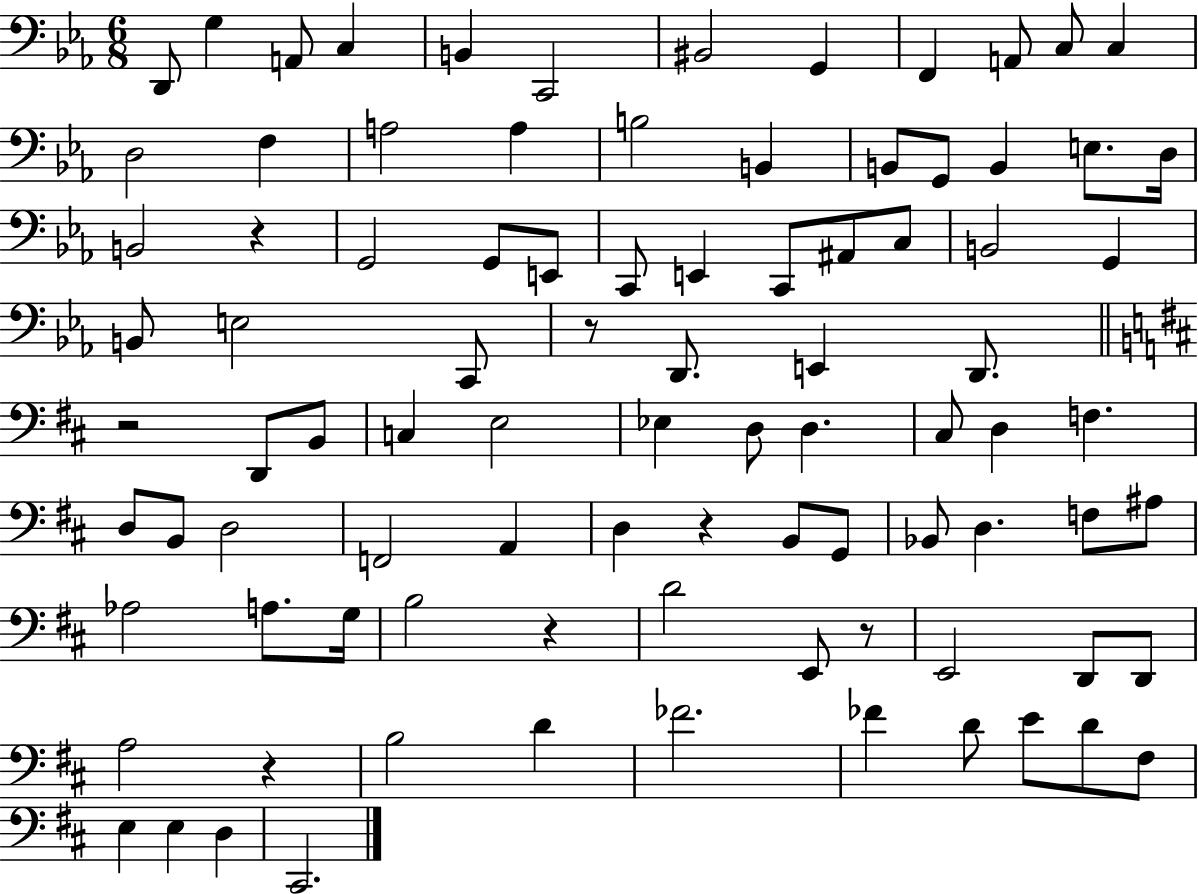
X:1
T:
M:6/8
L:1/8
K:Eb clef=bass
D,, G,2 =A,, C,2 | =B,,2 C,,4 | ^B,,4 G,,2 | F,,2 =A,, C, C,2 |
D,4 F,2 | =A,4 =A,2 | =B,4 =B,,2 | =B,, G,, =B,,2 =E,3/2 D,/2 |
=B,,4 z2 | G,,4 G,, =E,, | C,, =E,,2 C,, ^A,, C, | =B,,4 G,,2 |
=B,, =E,4 C,, | z D,,3/2 =E,,2 D,,3/2 ||
K:Bm clef=bass
z4 D,, B,, | =C,2 E,4 | _E,2 D, D,3 | C, D,2 =F,3 |
D, B,, D,4 | =F,,4 A,,2 | D,2 z2 B,, G,, | _B,, D,3 =F, ^A, |
_A,4 =A,3/2 G,/2 | B,4 z2 | D4 E,, z | E,,4 D,, D,, |
A,4 z2 | B,4 D2 | _F6 | _F2 D E D ^F, |
E,2 E,2 D,2 | C,,6 |]